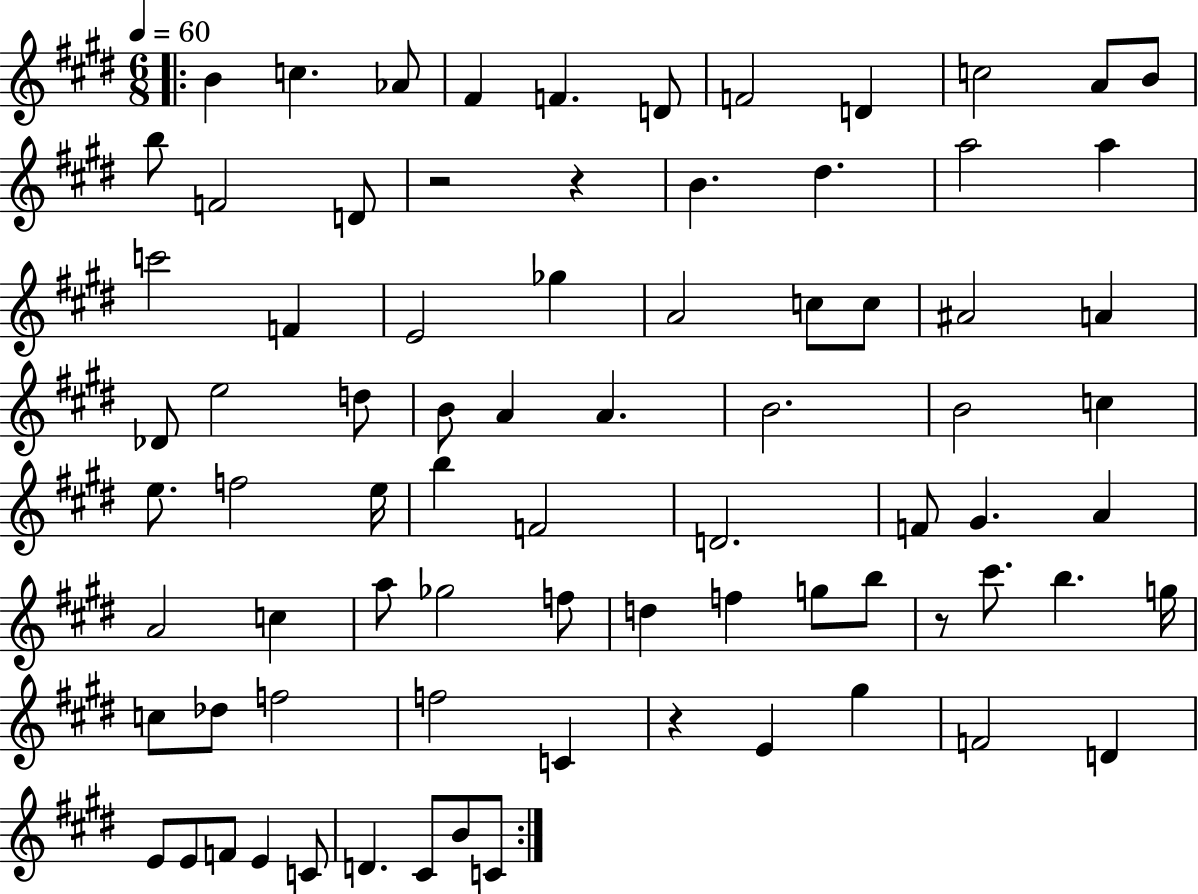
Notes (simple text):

B4/q C5/q. Ab4/e F#4/q F4/q. D4/e F4/h D4/q C5/h A4/e B4/e B5/e F4/h D4/e R/h R/q B4/q. D#5/q. A5/h A5/q C6/h F4/q E4/h Gb5/q A4/h C5/e C5/e A#4/h A4/q Db4/e E5/h D5/e B4/e A4/q A4/q. B4/h. B4/h C5/q E5/e. F5/h E5/s B5/q F4/h D4/h. F4/e G#4/q. A4/q A4/h C5/q A5/e Gb5/h F5/e D5/q F5/q G5/e B5/e R/e C#6/e. B5/q. G5/s C5/e Db5/e F5/h F5/h C4/q R/q E4/q G#5/q F4/h D4/q E4/e E4/e F4/e E4/q C4/e D4/q. C#4/e B4/e C4/e